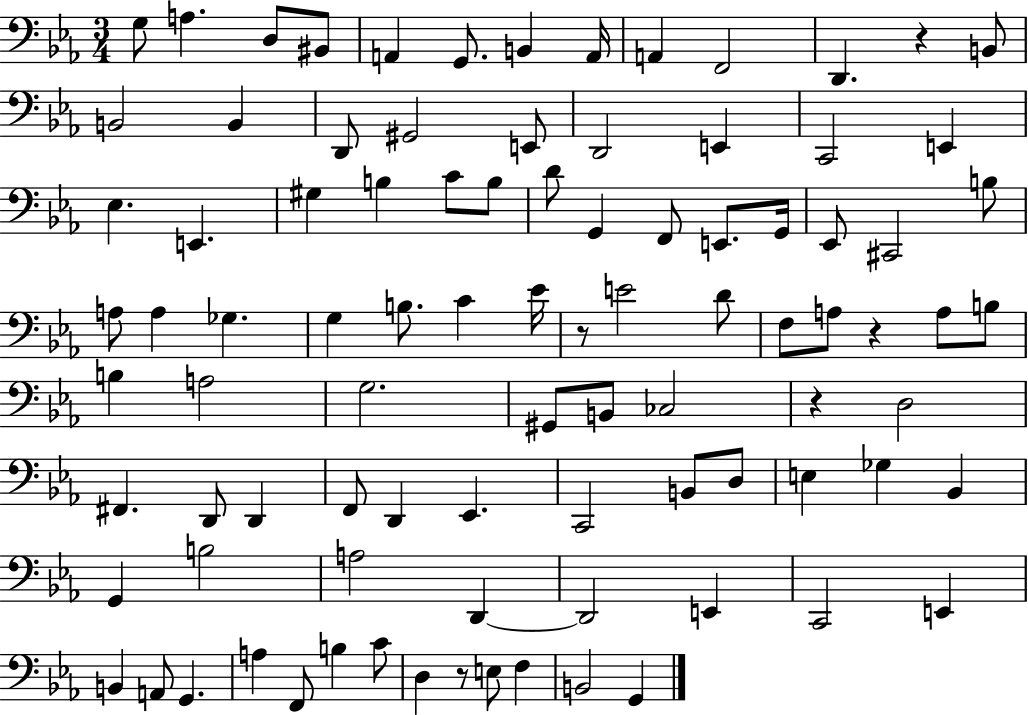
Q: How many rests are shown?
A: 5